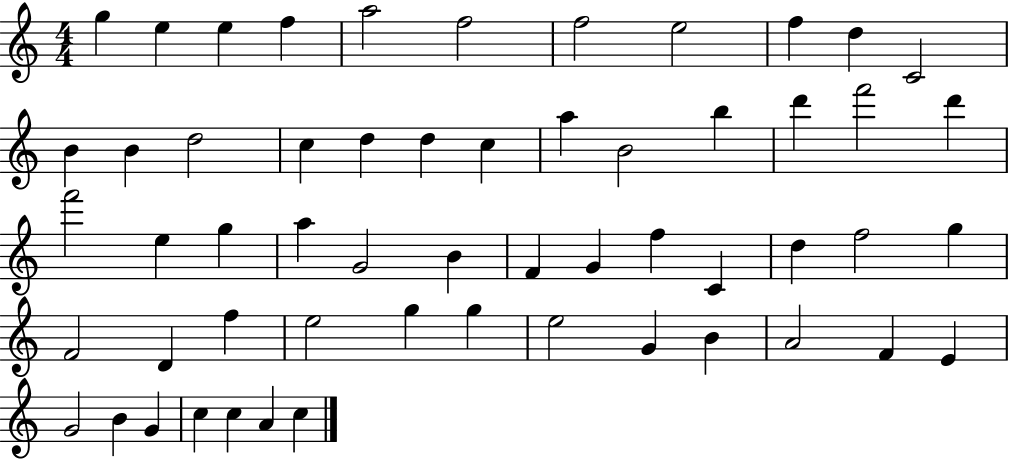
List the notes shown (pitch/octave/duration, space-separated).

G5/q E5/q E5/q F5/q A5/h F5/h F5/h E5/h F5/q D5/q C4/h B4/q B4/q D5/h C5/q D5/q D5/q C5/q A5/q B4/h B5/q D6/q F6/h D6/q F6/h E5/q G5/q A5/q G4/h B4/q F4/q G4/q F5/q C4/q D5/q F5/h G5/q F4/h D4/q F5/q E5/h G5/q G5/q E5/h G4/q B4/q A4/h F4/q E4/q G4/h B4/q G4/q C5/q C5/q A4/q C5/q